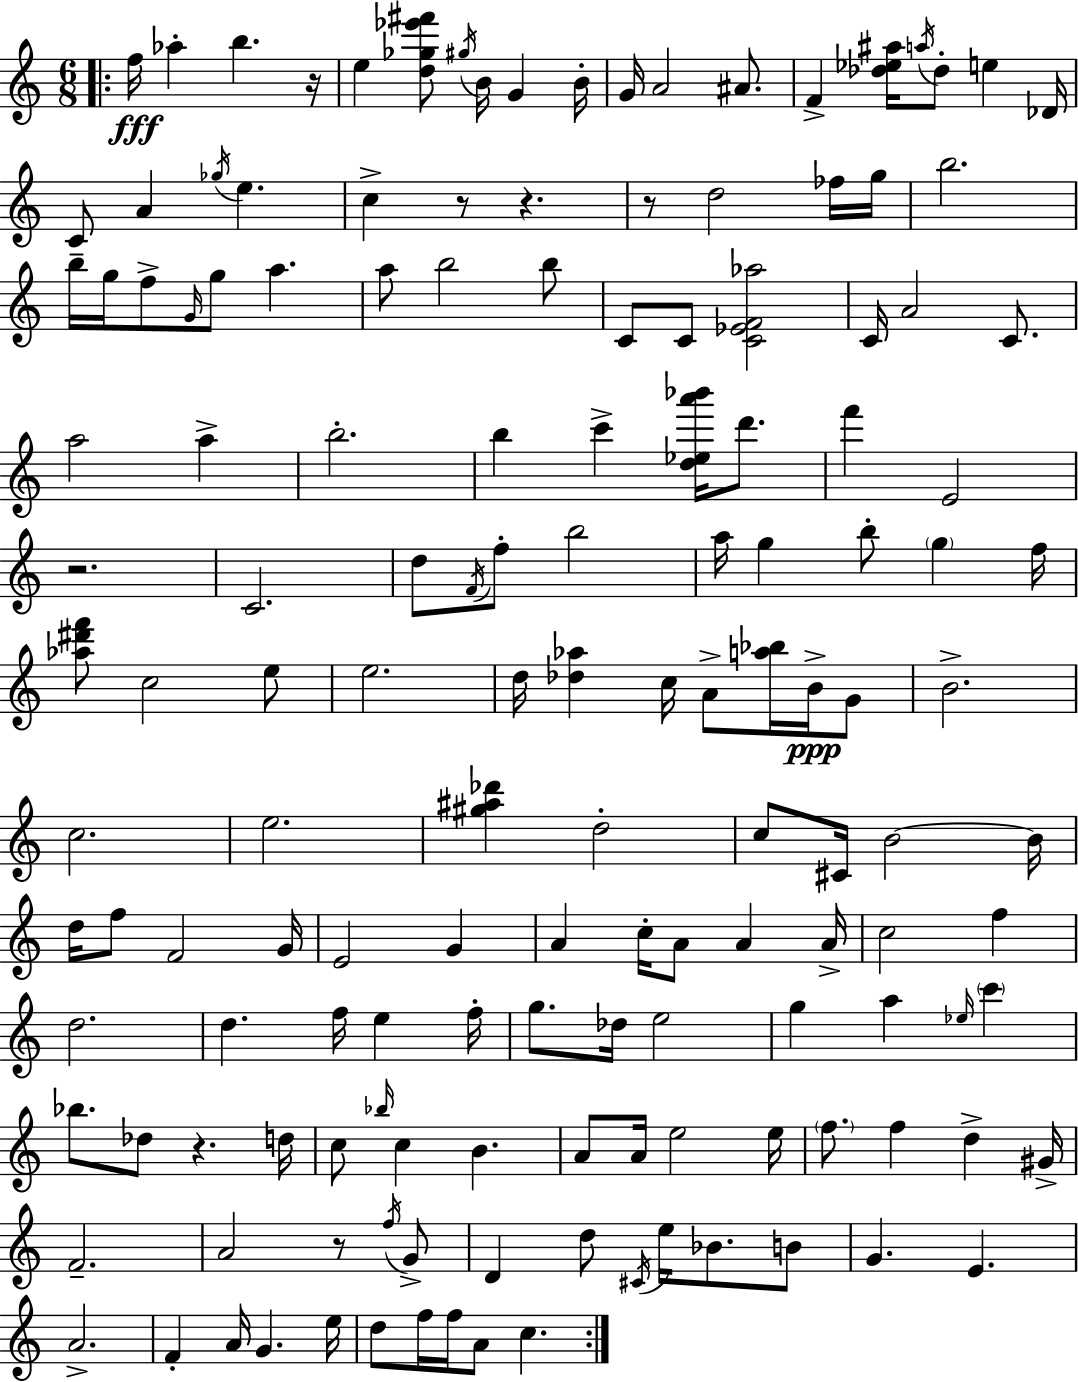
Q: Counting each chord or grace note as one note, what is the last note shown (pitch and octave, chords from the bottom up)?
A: C5